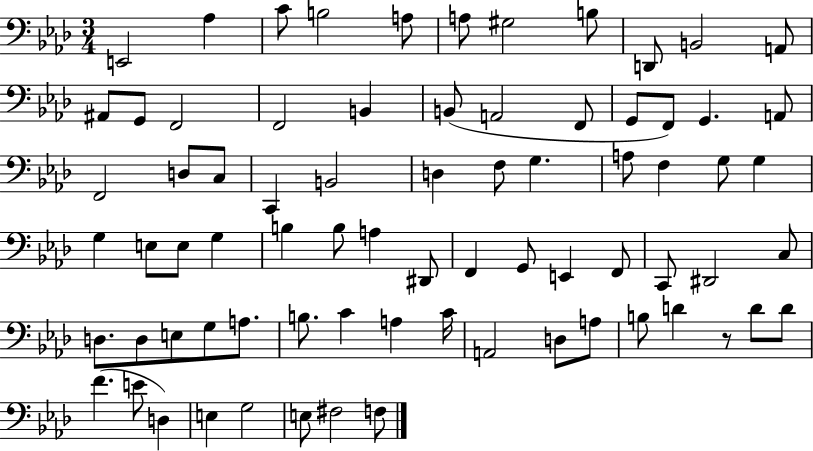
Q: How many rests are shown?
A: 1